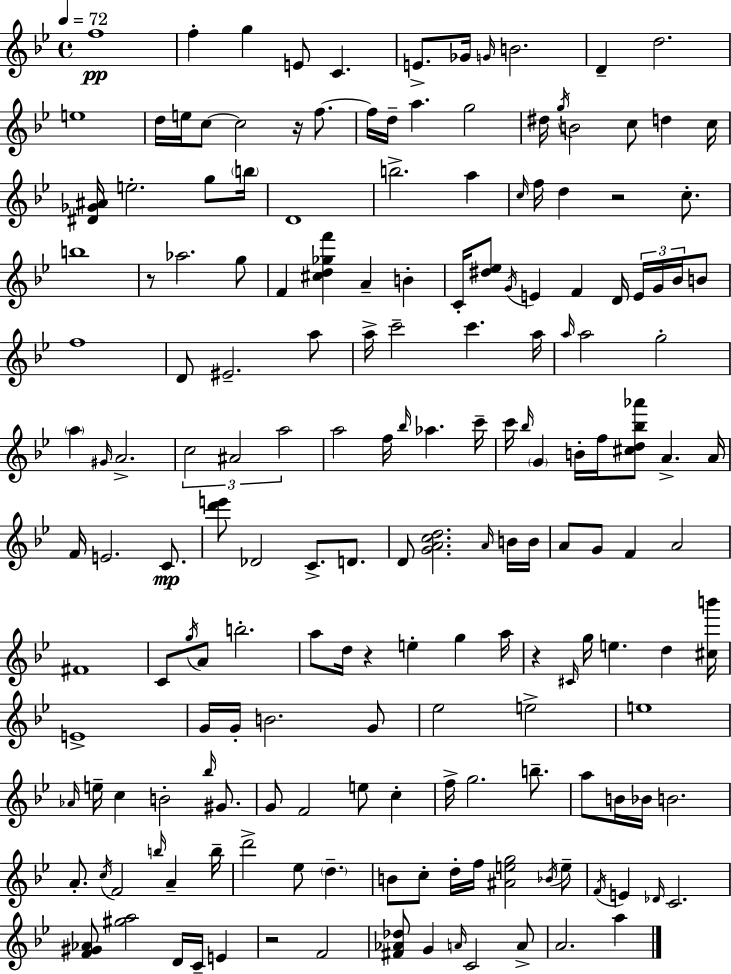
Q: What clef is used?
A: treble